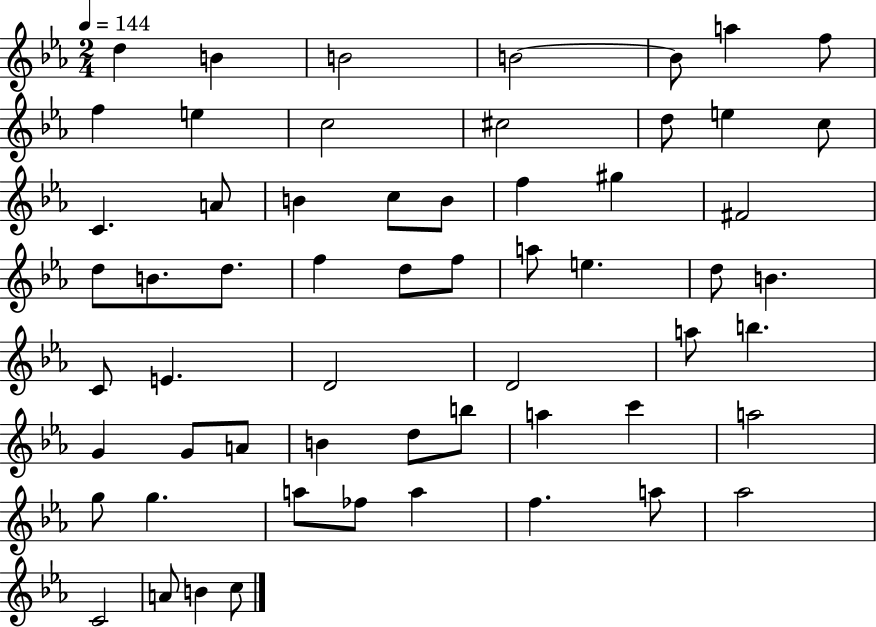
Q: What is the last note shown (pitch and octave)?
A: C5